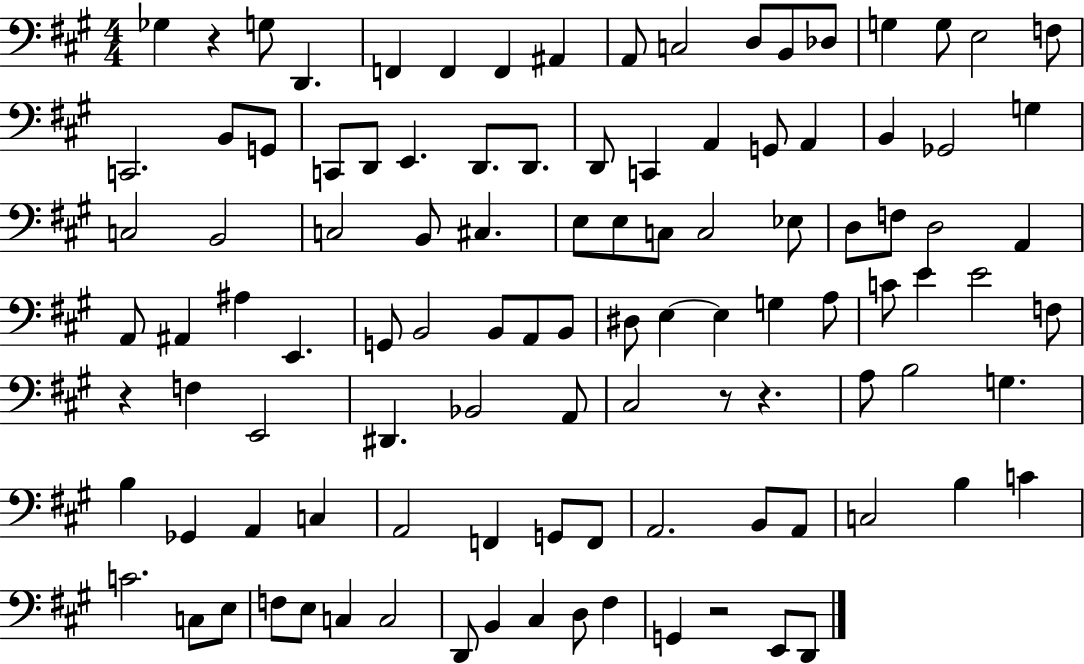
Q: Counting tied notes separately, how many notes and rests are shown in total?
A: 107